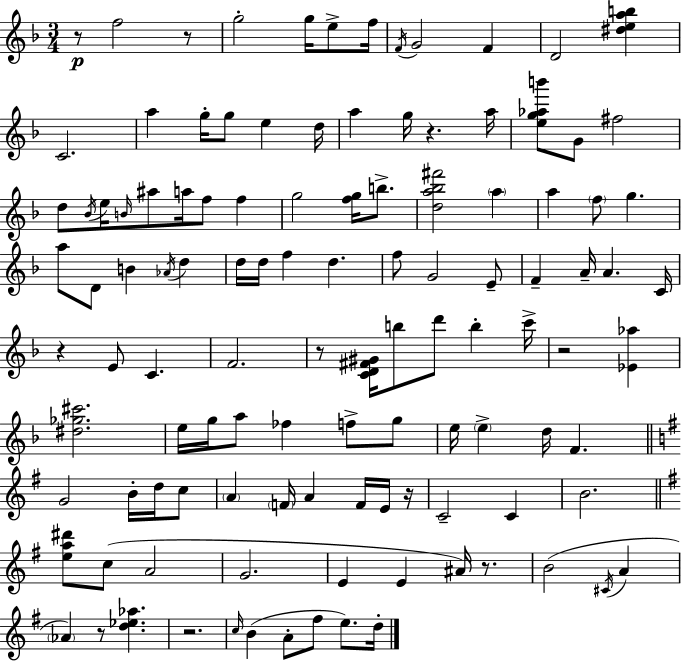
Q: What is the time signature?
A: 3/4